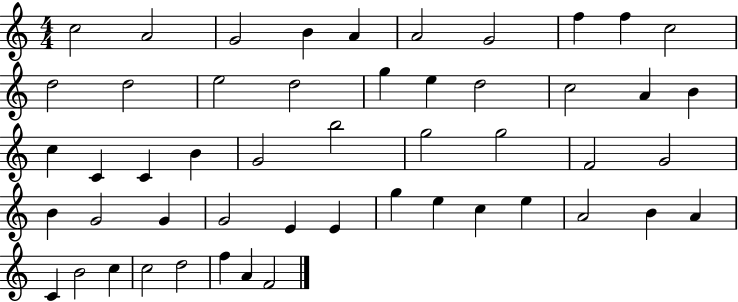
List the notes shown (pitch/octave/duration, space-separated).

C5/h A4/h G4/h B4/q A4/q A4/h G4/h F5/q F5/q C5/h D5/h D5/h E5/h D5/h G5/q E5/q D5/h C5/h A4/q B4/q C5/q C4/q C4/q B4/q G4/h B5/h G5/h G5/h F4/h G4/h B4/q G4/h G4/q G4/h E4/q E4/q G5/q E5/q C5/q E5/q A4/h B4/q A4/q C4/q B4/h C5/q C5/h D5/h F5/q A4/q F4/h